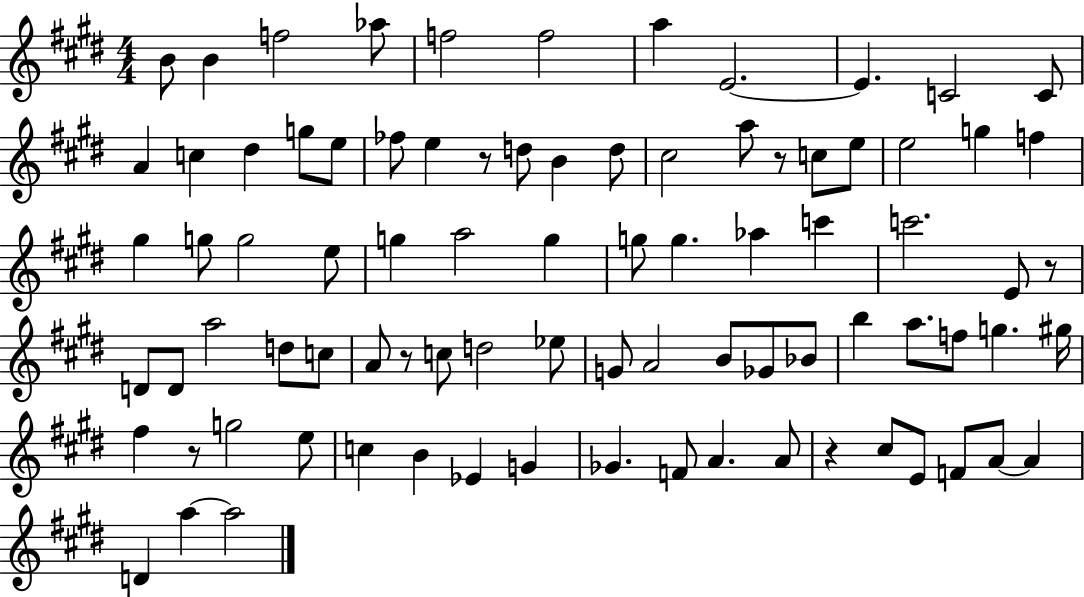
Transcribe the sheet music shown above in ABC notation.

X:1
T:
M:4/4
L:1/8
K:E
B B2 =f4 _a | =f4 =f4 | a2 E6- | E3 =C4 =C |
A2 =c2 d2 =g e | _f e2 z =d B2 =d | c4 a z =c e | e4 =g2 =f2 |
g2 =g =g4 e | =g2 a4 =g2 | =g =g3 _a2 =c'2 | =c'6 E z |
=D =D a4 =d =c | A z =c =d4 _e | =G A4 B _G _B | b2 a3/2 =f =g3 ^g/2 |
f2 z =g4 e | =c2 B2 _E2 =G2 | _G3 =F A3 A | z2 c E =F A- A2 |
=D2 a2- a4 |]